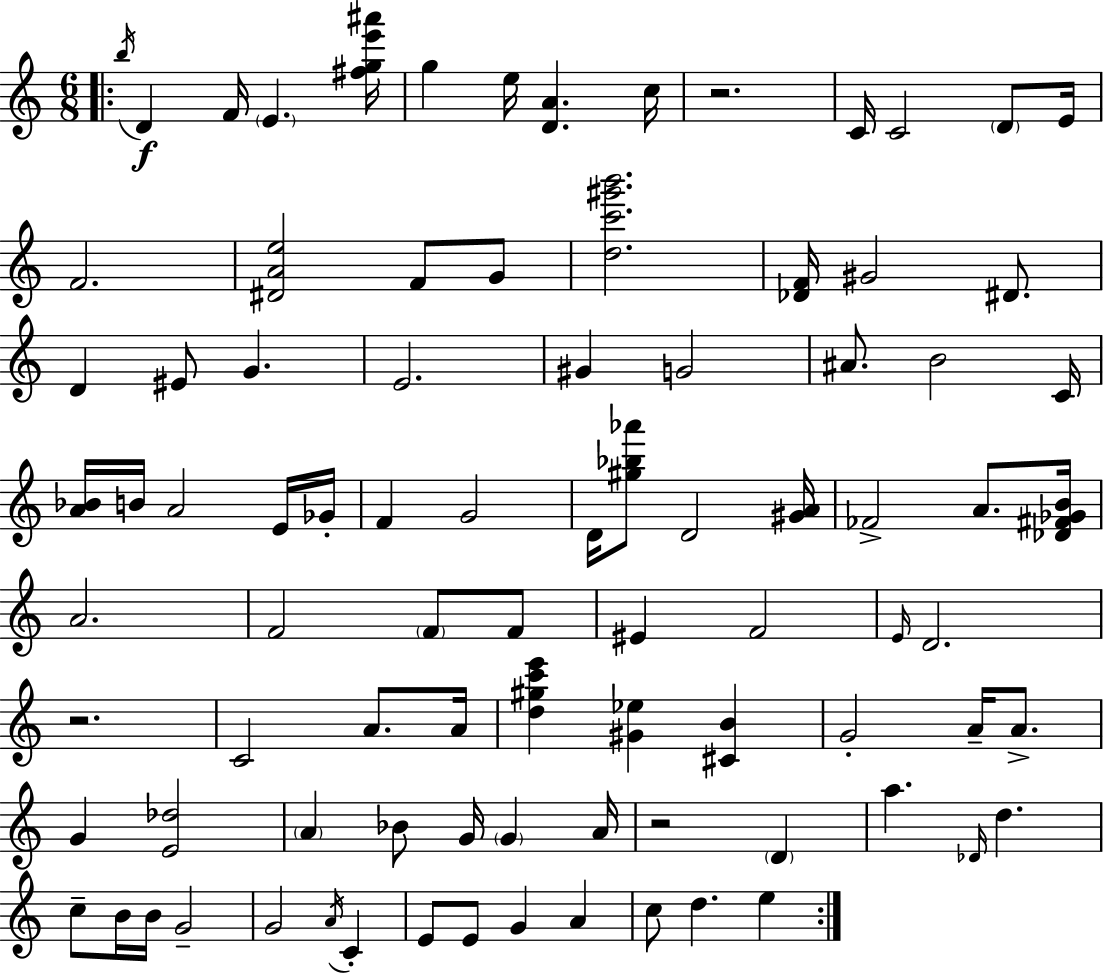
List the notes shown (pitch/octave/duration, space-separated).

{B5/s} D4/q F4/s E4/q. [F#5,G5,E6,A#6]/s G5/q E5/s [D4,A4]/q. C5/s R/h. C4/s C4/h D4/e E4/s F4/h. [D#4,A4,E5]/h F4/e G4/e [D5,C6,G#6,B6]/h. [Db4,F4]/s G#4/h D#4/e. D4/q E#4/e G4/q. E4/h. G#4/q G4/h A#4/e. B4/h C4/s [A4,Bb4]/s B4/s A4/h E4/s Gb4/s F4/q G4/h D4/s [G#5,Bb5,Ab6]/e D4/h [G#4,A4]/s Fb4/h A4/e. [Db4,F#4,Gb4,B4]/s A4/h. F4/h F4/e F4/e E#4/q F4/h {E4/s} D4/h. R/h. C4/h A4/e. A4/s [D5,G#5,C6,E6]/q [G#4,Eb5]/q [C#4,B4]/q G4/h A4/s A4/e. G4/q [E4,Db5]/h A4/q Bb4/e G4/s G4/q A4/s R/h D4/q A5/q. {Db4/s} D5/q. C5/e B4/s B4/s G4/h G4/h {A4/s} C4/q E4/e E4/e G4/q A4/q C5/e D5/q. E5/q